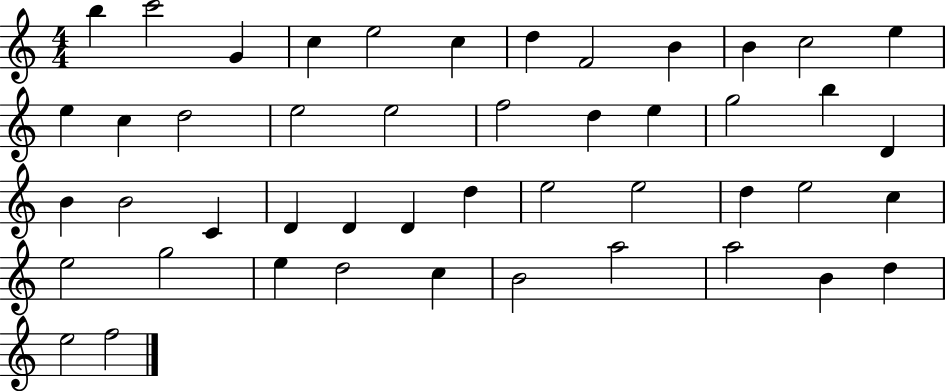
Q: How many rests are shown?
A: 0